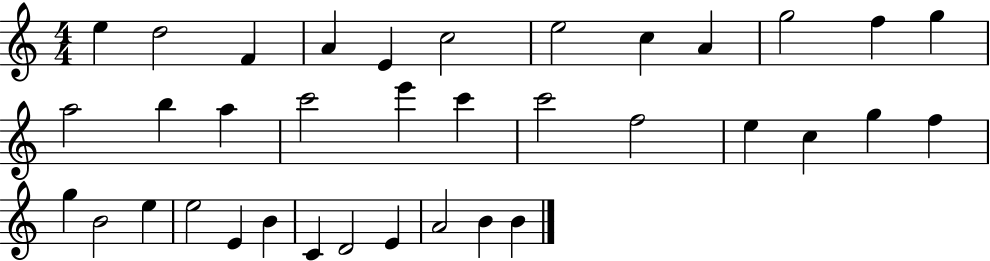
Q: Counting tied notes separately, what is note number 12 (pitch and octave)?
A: G5